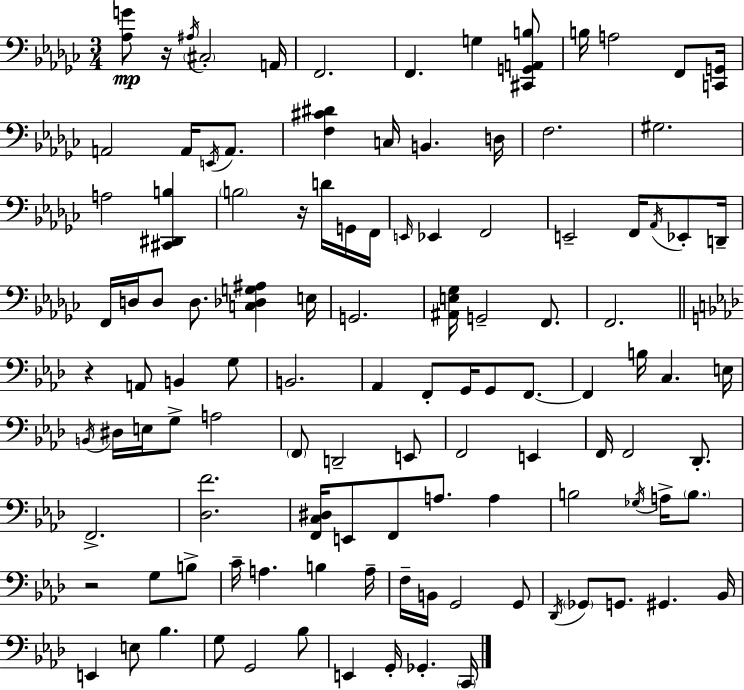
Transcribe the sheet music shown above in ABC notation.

X:1
T:
M:3/4
L:1/8
K:Ebm clef=bass
!mp![A,=G] z/2 {/^A,/2} .^C,4 =A,,/2 | F,,6 | F,,3 =G,2 [^C,,=G,,=A,,=B,] | =B,/2 =A,4 F,, [=C,,=G,,]/2 |
=A,,4 =A,,/2 {/=E,,/2} =A,,3/2 | [F,^C^D]2 =C,/2 =B,,3 =D,/2 | F,6 | ^G,6 |
=A,4 [^C,,^D,,=B,]2 | =B,4 z/2 =D/2 =G,,/2 F,,/2 | {=E,,/2} _E,,2 F,,4 | !tenuto!=E,,4 F,,/2 {/A,,/2} ._E,, !tenuto!=D,,/2 |
F,,/2 =D,/2 =D, =D,3/2 [=C,_D,=G,^A,]2 =E,/2 | =G,,6 | [^A,,=E,G,]/2 !tenuto!=G,,4 F,,3/2 | F,,6 ||
K:Ab clef=bass
z2 =A,, =B,,2 G, | =B,,6 | A,,2 .F,, G,,/2 G,, F,,3/2- | F,,2 =B,/2 C,3 =E,/2 |
{/=B,,/2} ^D,/2 =E,/2 !accent!G, =A,4 | F,, !tenuto!=D,,4 =E,, | F,,4 =E,,2 | F,,/2 F,,4 .D,,3/2 |
!accent!F,,6 | [D,F]6 | [F,,C,^D,]/2 =E,, F,, =A,3/2 =A,2 | =B,4 {/_G,/2} !accent!=A,/2 =B,3/2 |
z4 G, !accent!=B, | !tenuto!C/2 =A,3 =B,2 !tenuto!=A,/2 | !tenuto!F,/2 =B,,/2 G,,4 G,, | {/D,,/2} _G,, =G,,3/2 ^G,,3 B,,/2 |
=E,,2 =E, B,3 | G, G,,4 B, | =E,,2 .G,,/2 ._G,,3 C,,/2 |]